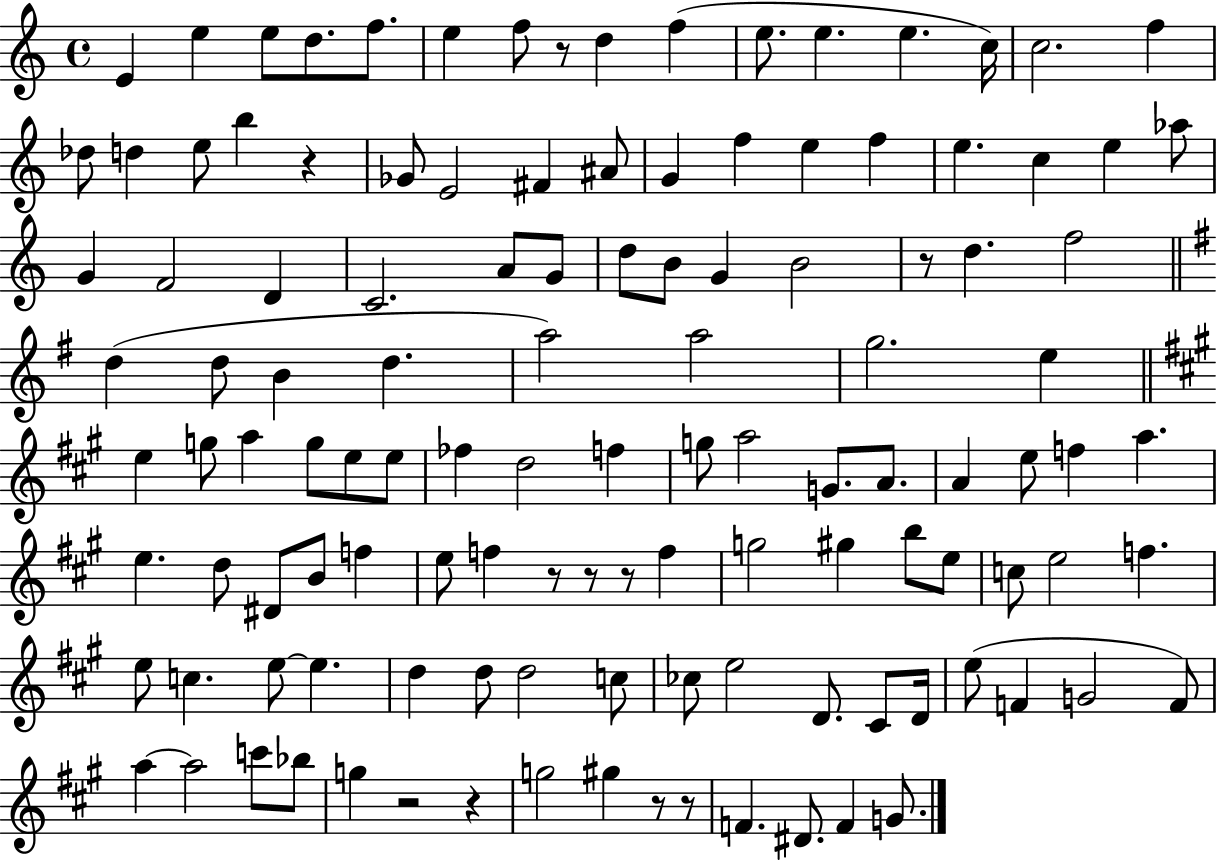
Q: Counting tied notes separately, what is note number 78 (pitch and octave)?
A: G#5